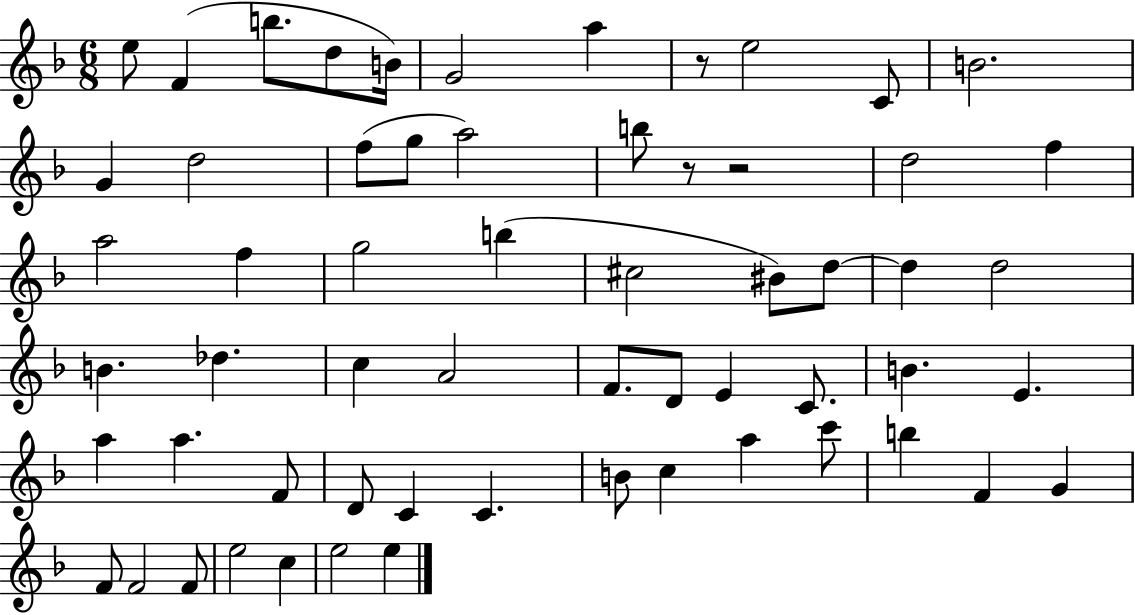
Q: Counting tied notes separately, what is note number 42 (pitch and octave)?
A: C4